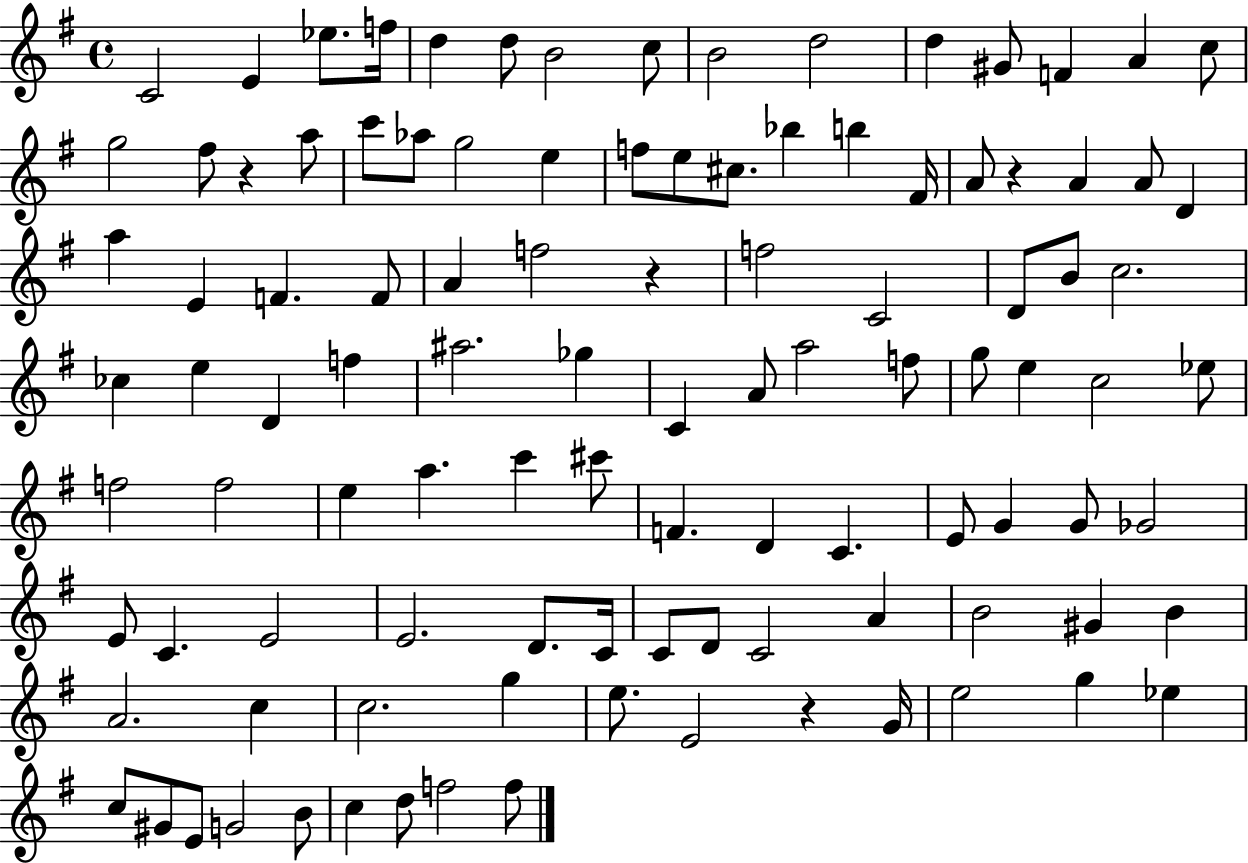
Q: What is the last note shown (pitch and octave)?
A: F5